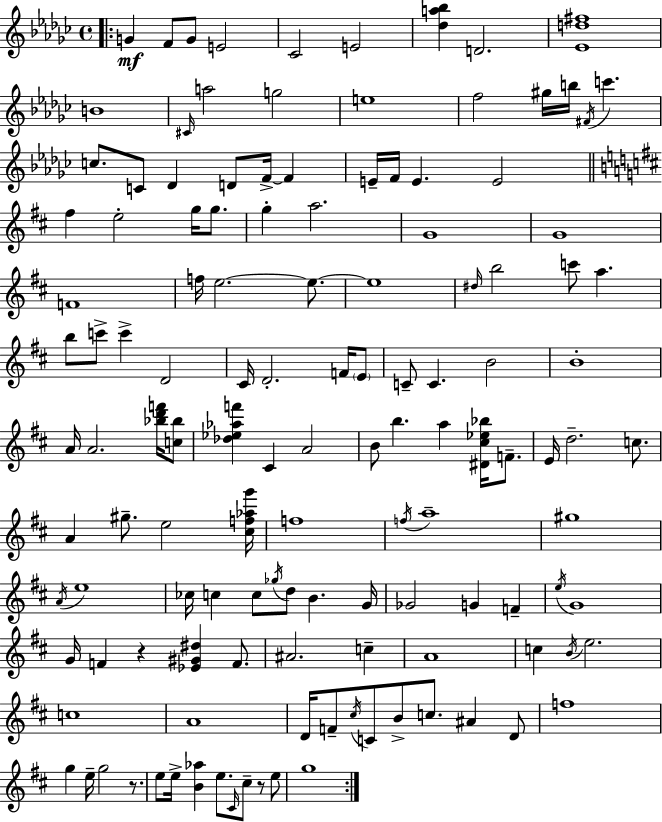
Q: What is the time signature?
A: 4/4